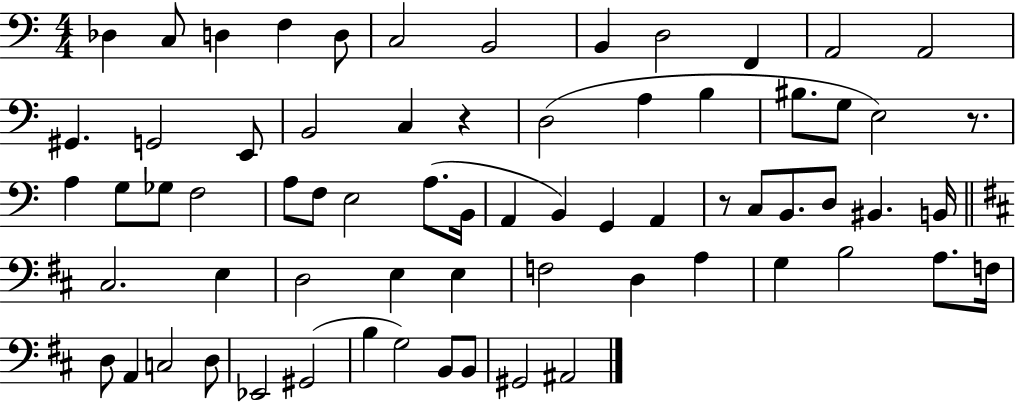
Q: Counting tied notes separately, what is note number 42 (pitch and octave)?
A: C#3